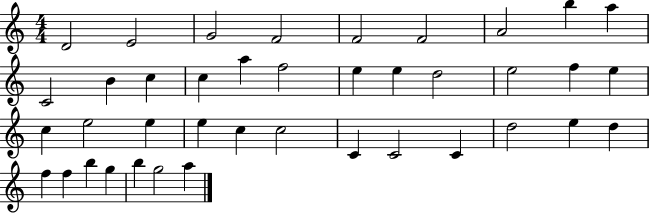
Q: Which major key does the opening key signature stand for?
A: C major